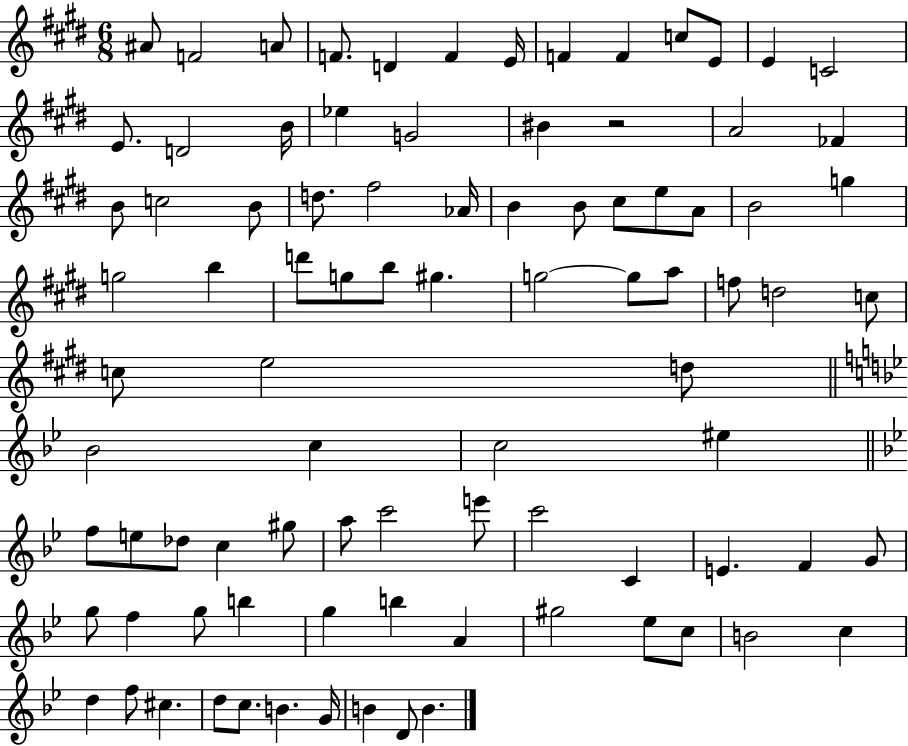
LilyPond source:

{
  \clef treble
  \numericTimeSignature
  \time 6/8
  \key e \major
  ais'8 f'2 a'8 | f'8. d'4 f'4 e'16 | f'4 f'4 c''8 e'8 | e'4 c'2 | \break e'8. d'2 b'16 | ees''4 g'2 | bis'4 r2 | a'2 fes'4 | \break b'8 c''2 b'8 | d''8. fis''2 aes'16 | b'4 b'8 cis''8 e''8 a'8 | b'2 g''4 | \break g''2 b''4 | d'''8 g''8 b''8 gis''4. | g''2~ g''8 a''8 | f''8 d''2 c''8 | \break c''8 e''2 d''8 | \bar "||" \break \key g \minor bes'2 c''4 | c''2 eis''4 | \bar "||" \break \key bes \major f''8 e''8 des''8 c''4 gis''8 | a''8 c'''2 e'''8 | c'''2 c'4 | e'4. f'4 g'8 | \break g''8 f''4 g''8 b''4 | g''4 b''4 a'4 | gis''2 ees''8 c''8 | b'2 c''4 | \break d''4 f''8 cis''4. | d''8 c''8. b'4. g'16 | b'4 d'8 b'4. | \bar "|."
}